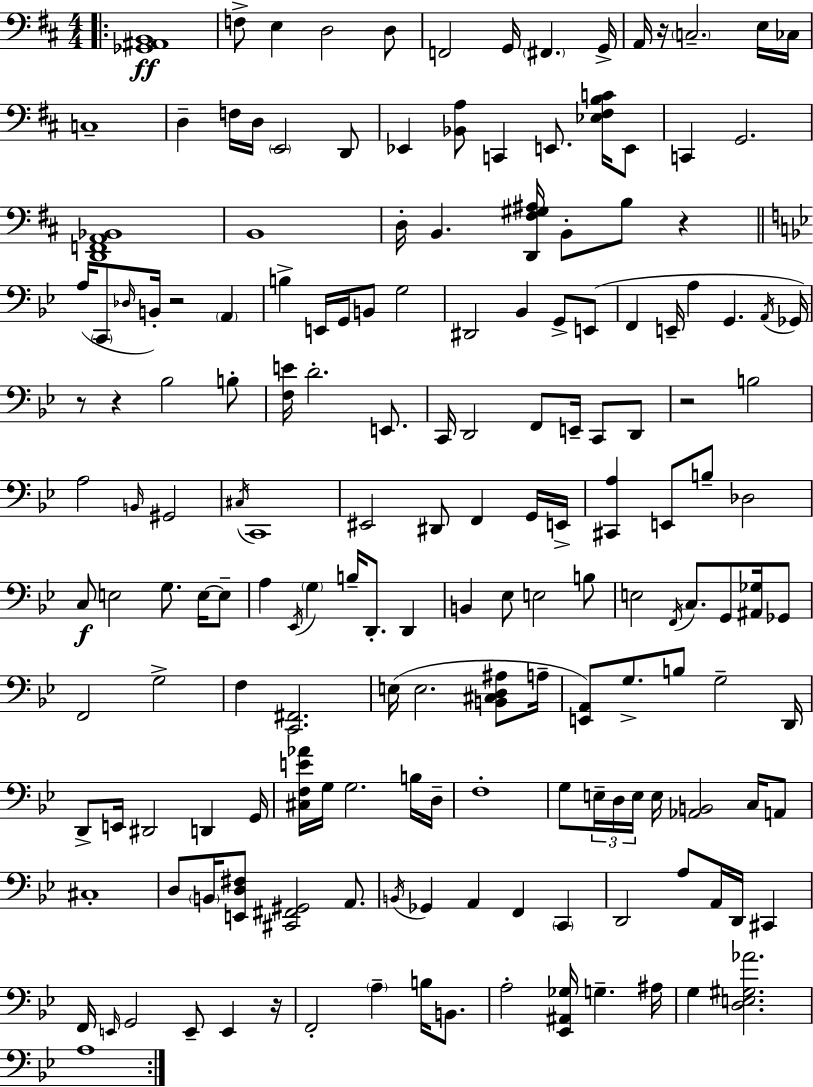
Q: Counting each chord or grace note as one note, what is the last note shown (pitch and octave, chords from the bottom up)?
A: A3